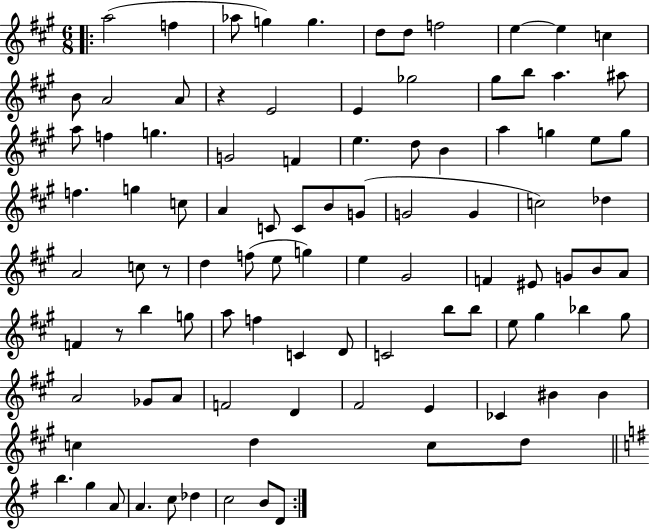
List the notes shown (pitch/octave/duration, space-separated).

A5/h F5/q Ab5/e G5/q G5/q. D5/e D5/e F5/h E5/q E5/q C5/q B4/e A4/h A4/e R/q E4/h E4/q Gb5/h G#5/e B5/e A5/q. A#5/e A5/e F5/q G5/q. G4/h F4/q E5/q. D5/e B4/q A5/q G5/q E5/e G5/e F5/q. G5/q C5/e A4/q C4/e C4/e B4/e G4/e G4/h G4/q C5/h Db5/q A4/h C5/e R/e D5/q F5/e E5/e G5/q E5/q G#4/h F4/q E#4/e G4/e B4/e A4/e F4/q R/e B5/q G5/e A5/e F5/q C4/q D4/e C4/h B5/e B5/e E5/e G#5/q Bb5/q G#5/e A4/h Gb4/e A4/e F4/h D4/q F#4/h E4/q Cb4/q B#4/q B#4/q C5/q D5/q C5/e D5/e B5/q. G5/q A4/e A4/q. C5/e Db5/q C5/h B4/e D4/e